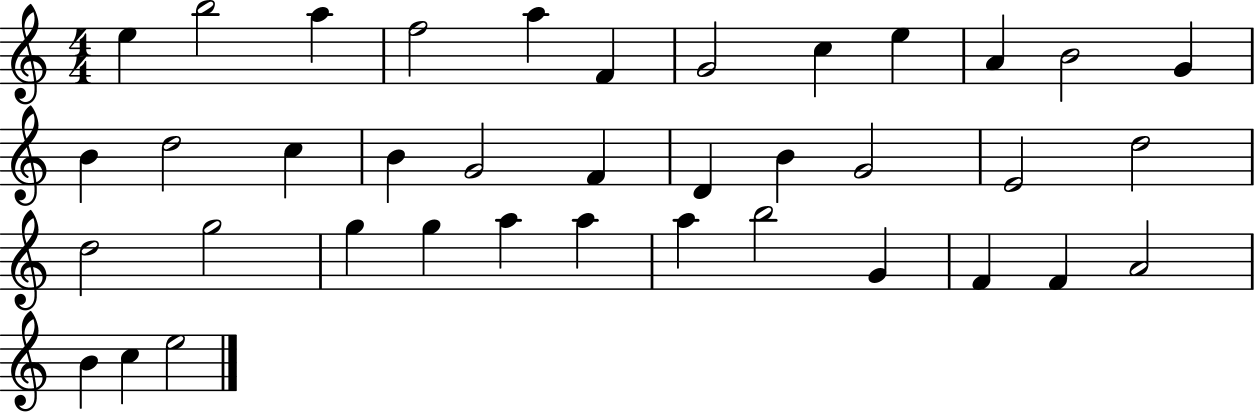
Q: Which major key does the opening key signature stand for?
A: C major